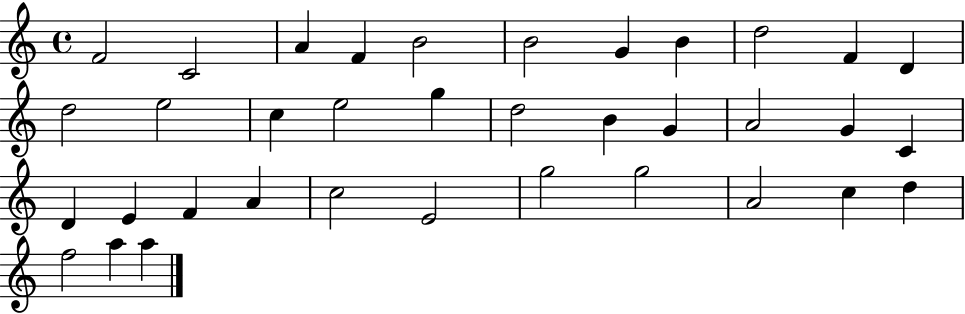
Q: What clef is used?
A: treble